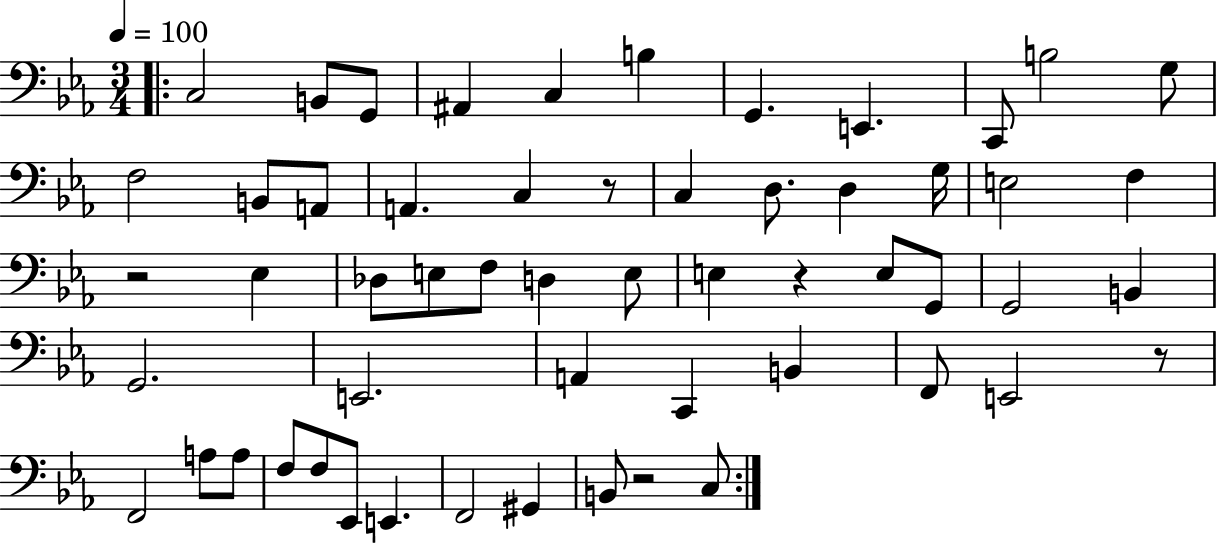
{
  \clef bass
  \numericTimeSignature
  \time 3/4
  \key ees \major
  \tempo 4 = 100
  \repeat volta 2 { \bar ".|:" c2 b,8 g,8 | ais,4 c4 b4 | g,4. e,4. | c,8 b2 g8 | \break f2 b,8 a,8 | a,4. c4 r8 | c4 d8. d4 g16 | e2 f4 | \break r2 ees4 | des8 e8 f8 d4 e8 | e4 r4 e8 g,8 | g,2 b,4 | \break g,2. | e,2. | a,4 c,4 b,4 | f,8 e,2 r8 | \break f,2 a8 a8 | f8 f8 ees,8 e,4. | f,2 gis,4 | b,8 r2 c8 | \break }
}